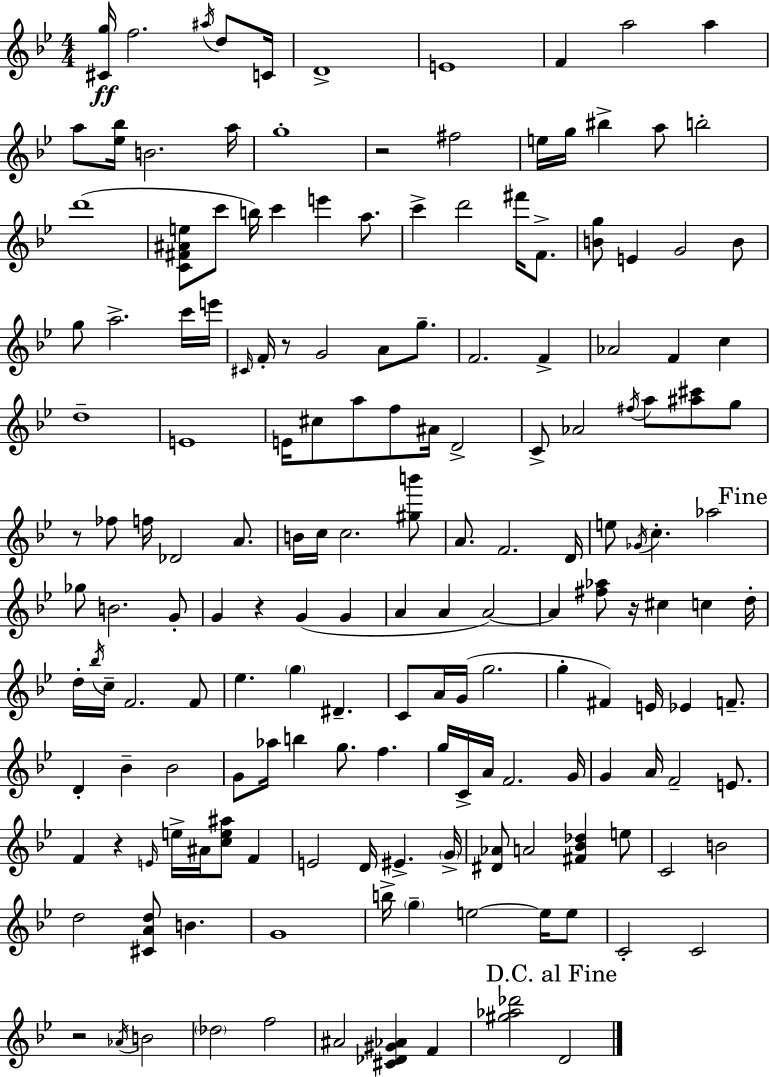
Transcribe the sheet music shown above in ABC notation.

X:1
T:
M:4/4
L:1/8
K:Bb
!ff![^Cg]/2 f6 {/^a/2} d =C/2 | !accent!D8 | =E8 | F2 a4 a2 |
a [eb]/2 =B6 a/2 | .g8 | z4 ^f4 | =e/2 g/2 !accent!^b2 a .=b4 |
(d'8 | [C^F^A=e] c' =b/2) c'2 =e'2 =a3/2 | !accent!c'2 d'4 ^f'/2 !accent!=F3/2 | [=Bg] =E2 G4 =B |
g !accent!a6 c'/2 =e'/2 | {^C/2} .F/2 z G4 A !tenuto!g3/2 | F6 !accent!F2 | _A4 F2 c2 |
!tenuto!d8 | =E8 | =E/2 ^c a f ^A/2 !accent!D4 | !accent!C _A4 {/^f/2} =a [^a^c'] g |
z _f =f/2 _D4 A3/2 | =B/2 c/2 c6 [^g=b'] | A3/2 F6 D/2 | =e {/_G/2} .c3 _a4 "^Fine"|
_g =B6 .=G | G2 z2 (G2 G2 | A2 A2 A4-) | A2 [^f_a] z/2 ^c2 =c2 .d/2 |
.d/2 {/b/2} !tenuto!c/2 F6 F | e3 g2 !tenuto!^D3 | C A/2 (G/2 g6 | .g2 ^F2) =E/2 _E2 !tenuto!=F3/2 |
.D2 !tenuto!B2 B4 | G _a/2 =b2 g3/2 f3 | g/2 !accent!C/2 A/2 F6 G/2 | G2 A/2 !tenuto!F4 =E3/2 |
F2 z2 {=E/2} !accent!=e/2 ^A/2 [c=e^a] F2 | =E4 D/2 !accent!^E3 !accent!G/2 | [^D_A] =A4 [^FB_d]2 =e | C4 =B4 |
d4 [^CAd] =B3 | G8 | !accent!=b/2 !tenuto!g2 =e4- =e/2 =e | .C4 C4 |
z4 {/_A/2} =B4 | _d4 f4 | ^A4 [^C_D^G_A]2 F2 | [^g_a_d']4 =D4 "^D.C. al Fine"|]